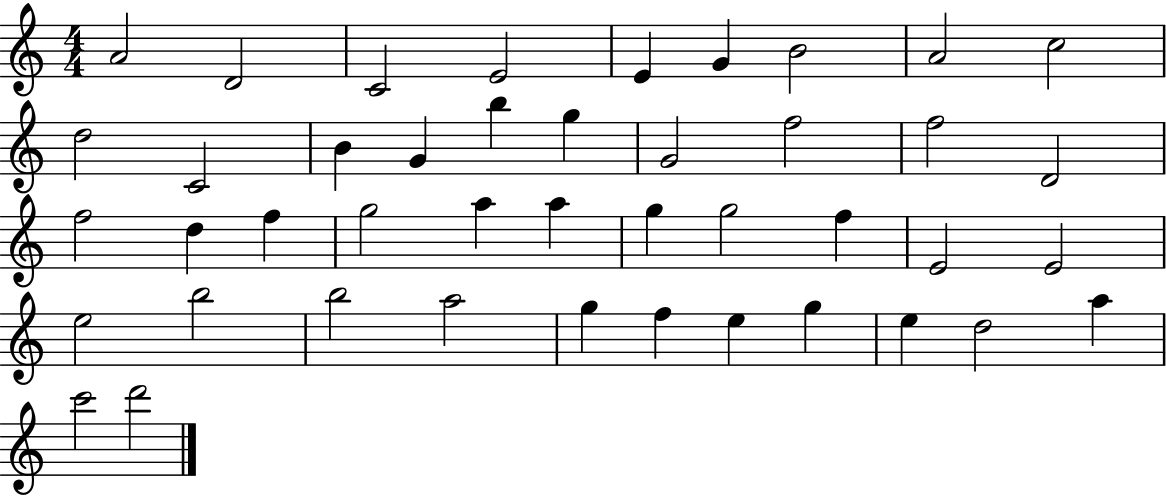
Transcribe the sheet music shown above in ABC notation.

X:1
T:
M:4/4
L:1/8
K:C
A4 D4 | C4 E4 | E2 G2 B4 | A4 c4 |
d4 C4 | B2 G2 b2 g2 | G4 f4 | f4 D4 |
f4 d2 f2 | g4 a2 a2 | g2 g4 f2 | E4 E4 |
e4 b4 | b4 a4 | g2 f2 e2 g2 | e2 d4 a2 |
c'4 d'4 |]